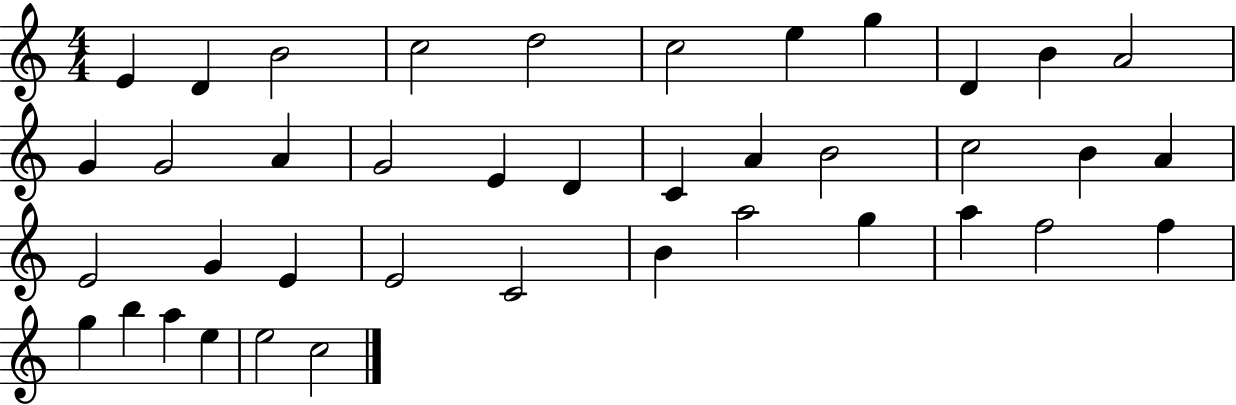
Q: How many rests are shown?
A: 0